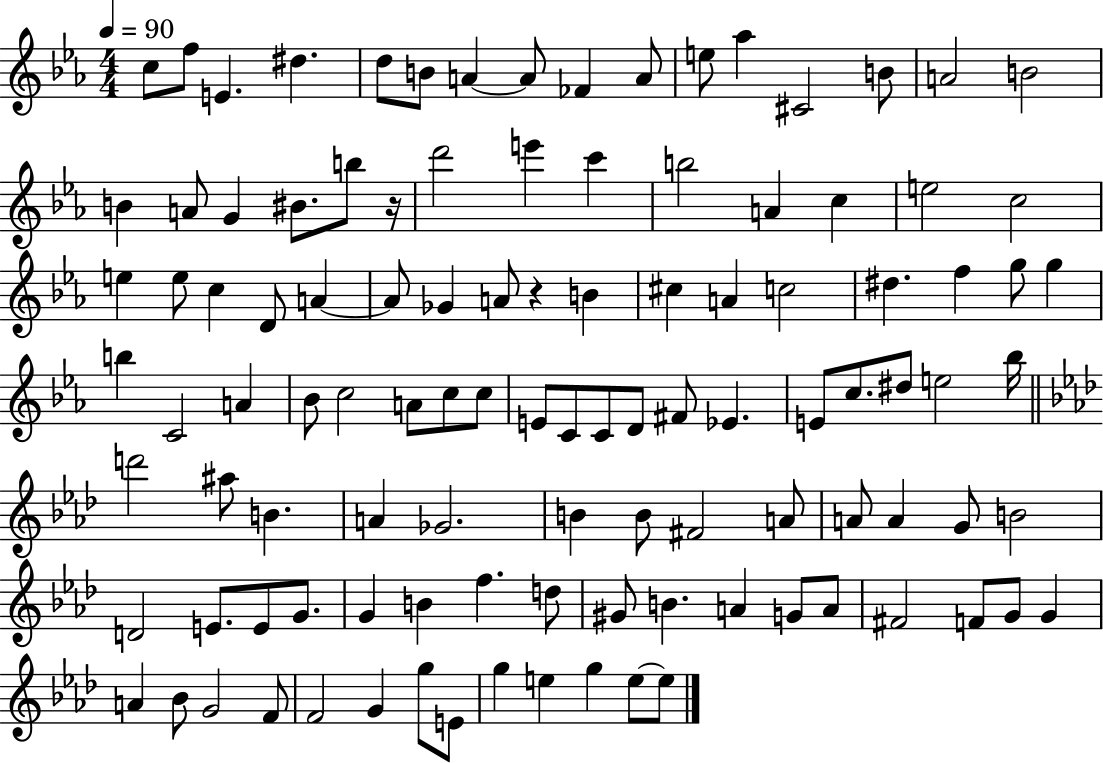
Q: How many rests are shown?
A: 2